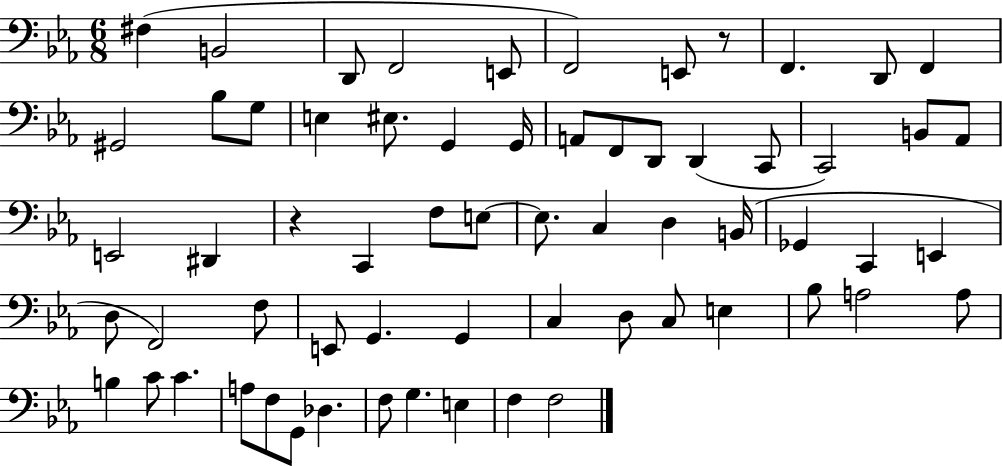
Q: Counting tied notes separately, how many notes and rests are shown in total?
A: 64